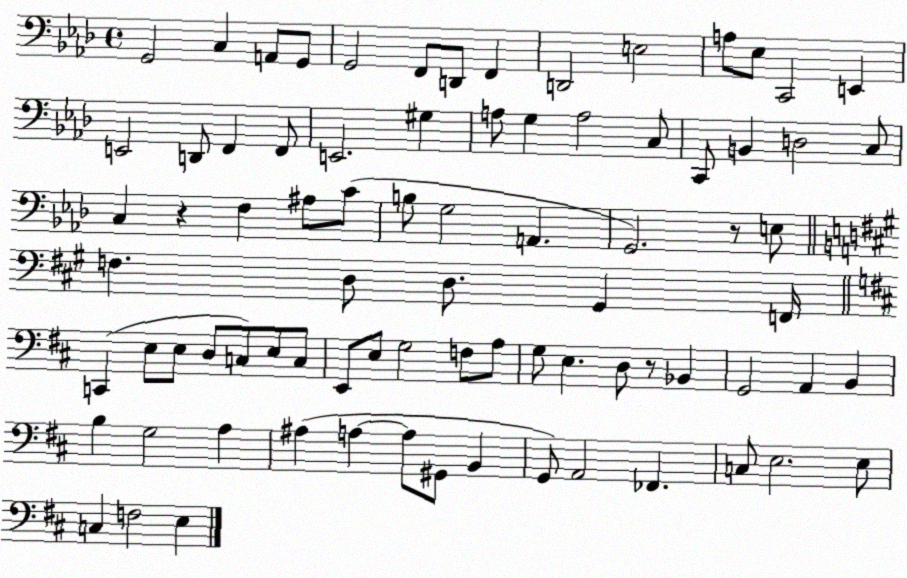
X:1
T:
M:C
L:1/8
K:Ab clef=bass
G,,4 C,2 =A,, G,, | G,,4 F,, =D,, F,,2 | =D,,4 =E,4 | =A, E, C,,4 =E,,2 |
=E,,4 =D,, F,,2 F,, | =E,,6 ^G,2 | =A, G,2 =A,4 C, | C,, =B,,2 =D,4 C, |
C,2 z2 F,2 ^A, (C | =B, G,4 =A,,3 | G,,6) z =E, ||
K:A clef=bass
=F,3 D, D,3/2 G,,2 =F,,/2 ||
K:D clef=bass
(=C,,2 E, E, D, =C,) E, =C, | E,, E, G,4 =F, A, | G, E,3 D, z _B,,2 | G,,4 A,,2 B,,2 |
B,2 G,4 A,2 | (^A,2 =A,2- =A, ^G,, B,,2 | G,,) A,,4 _F,,3 | =C, E,6 E, |
=C,2 =F,4 E,2 |]